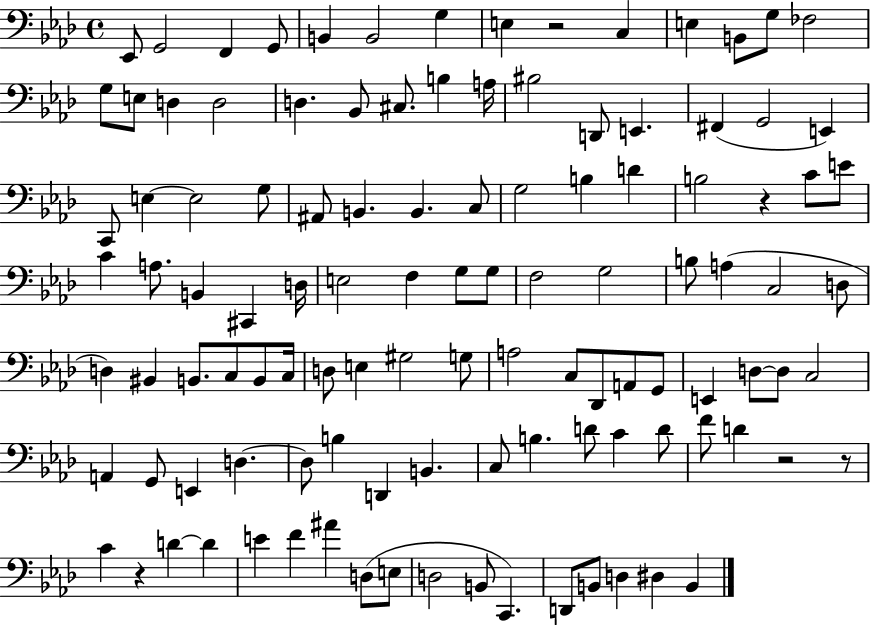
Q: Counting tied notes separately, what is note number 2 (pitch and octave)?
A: G2